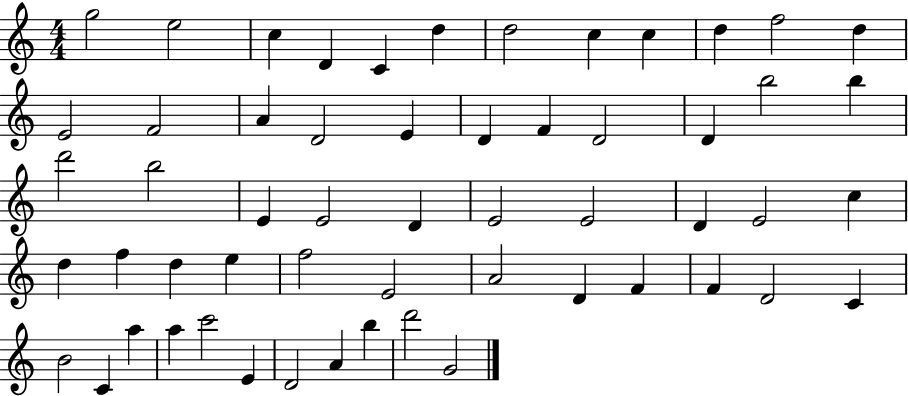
{
  \clef treble
  \numericTimeSignature
  \time 4/4
  \key c \major
  g''2 e''2 | c''4 d'4 c'4 d''4 | d''2 c''4 c''4 | d''4 f''2 d''4 | \break e'2 f'2 | a'4 d'2 e'4 | d'4 f'4 d'2 | d'4 b''2 b''4 | \break d'''2 b''2 | e'4 e'2 d'4 | e'2 e'2 | d'4 e'2 c''4 | \break d''4 f''4 d''4 e''4 | f''2 e'2 | a'2 d'4 f'4 | f'4 d'2 c'4 | \break b'2 c'4 a''4 | a''4 c'''2 e'4 | d'2 a'4 b''4 | d'''2 g'2 | \break \bar "|."
}